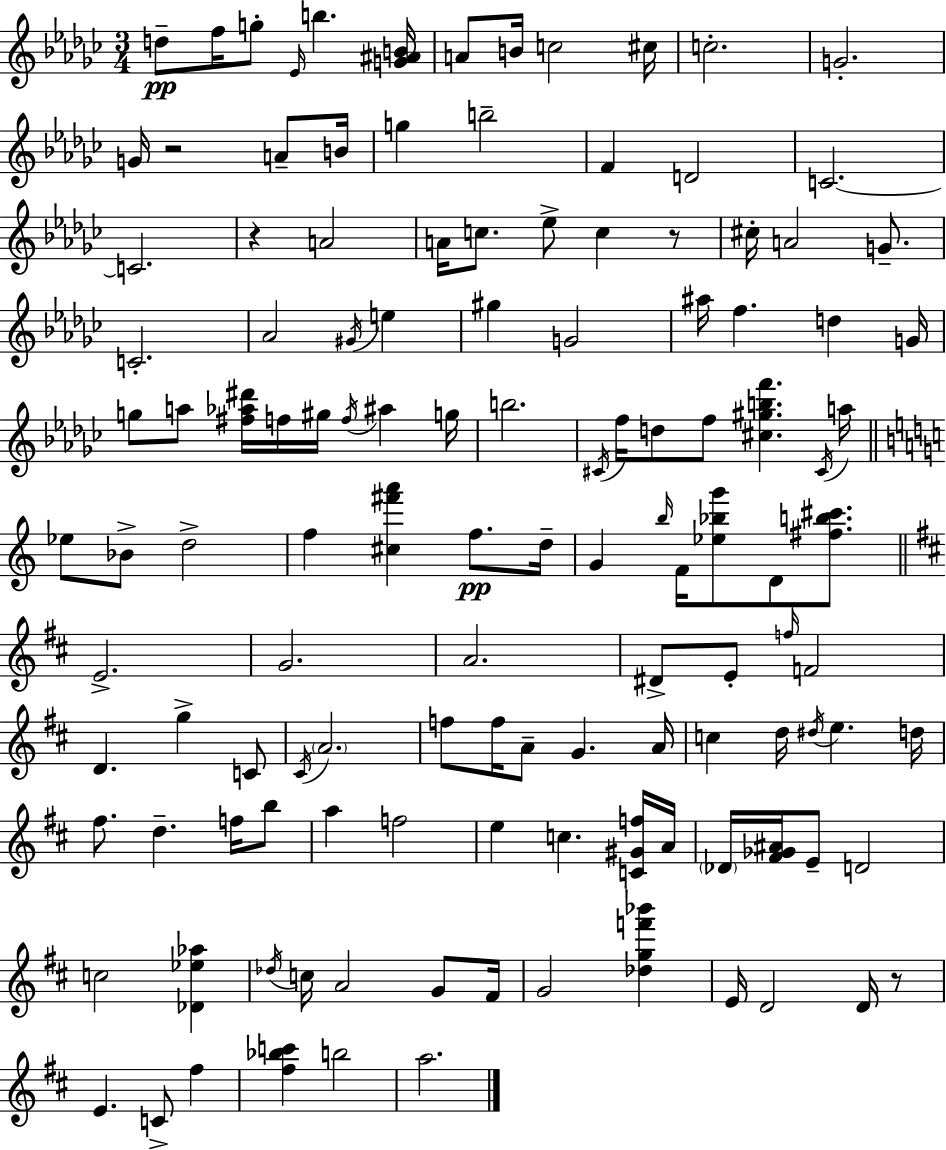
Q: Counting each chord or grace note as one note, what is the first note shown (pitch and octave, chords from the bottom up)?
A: D5